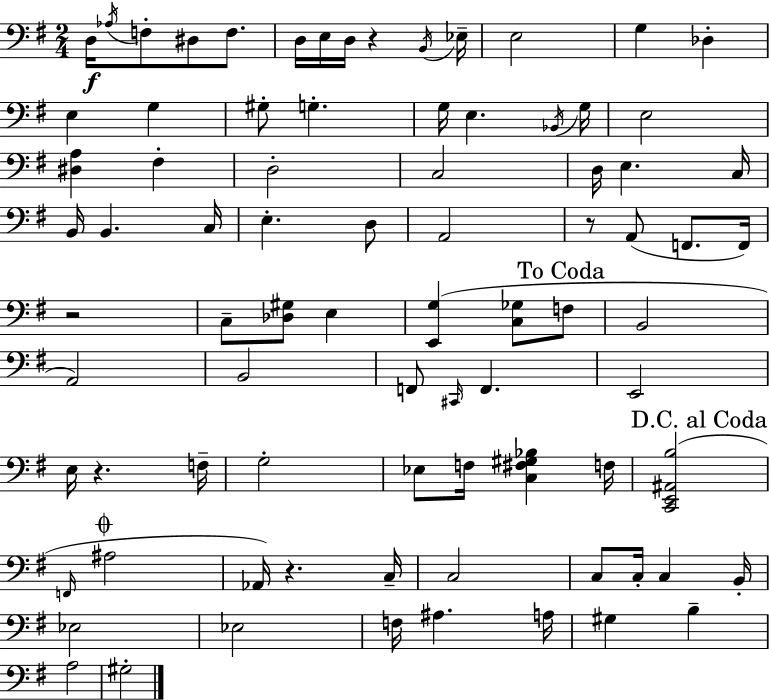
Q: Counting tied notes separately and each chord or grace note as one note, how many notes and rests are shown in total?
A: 82